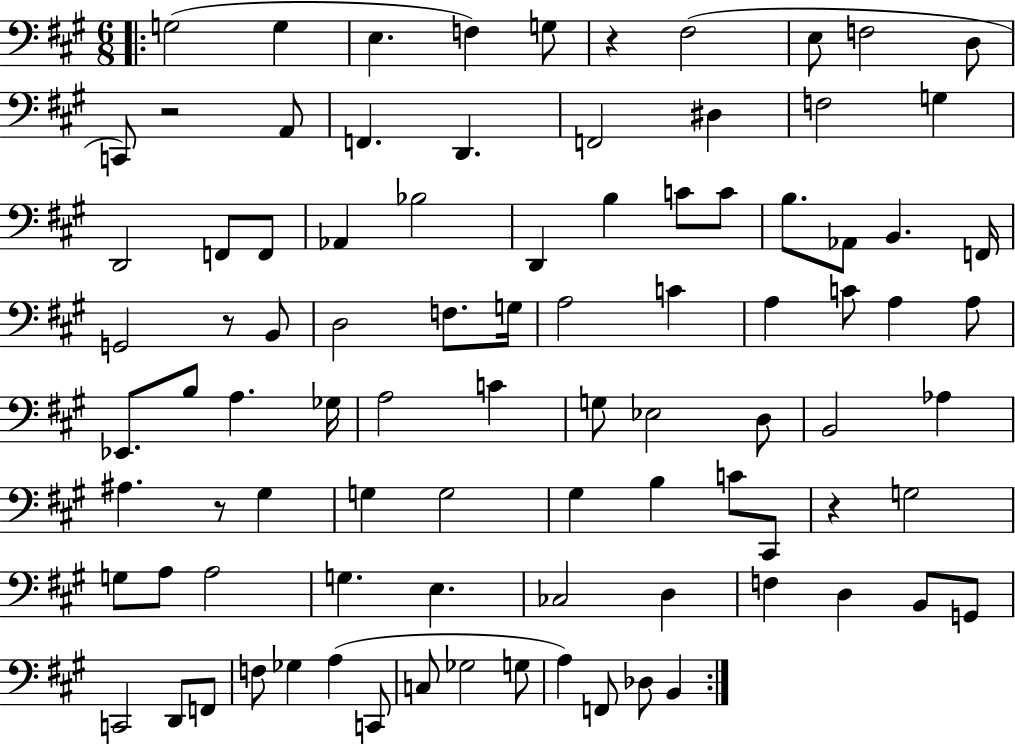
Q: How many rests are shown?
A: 5